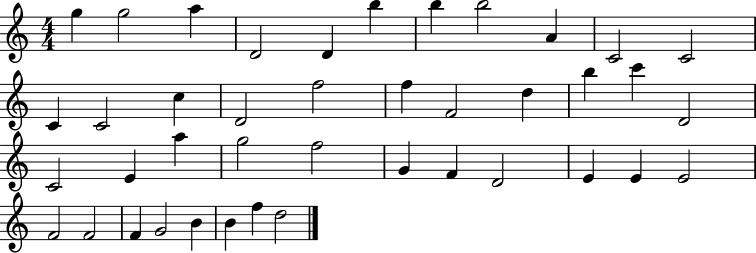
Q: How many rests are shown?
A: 0